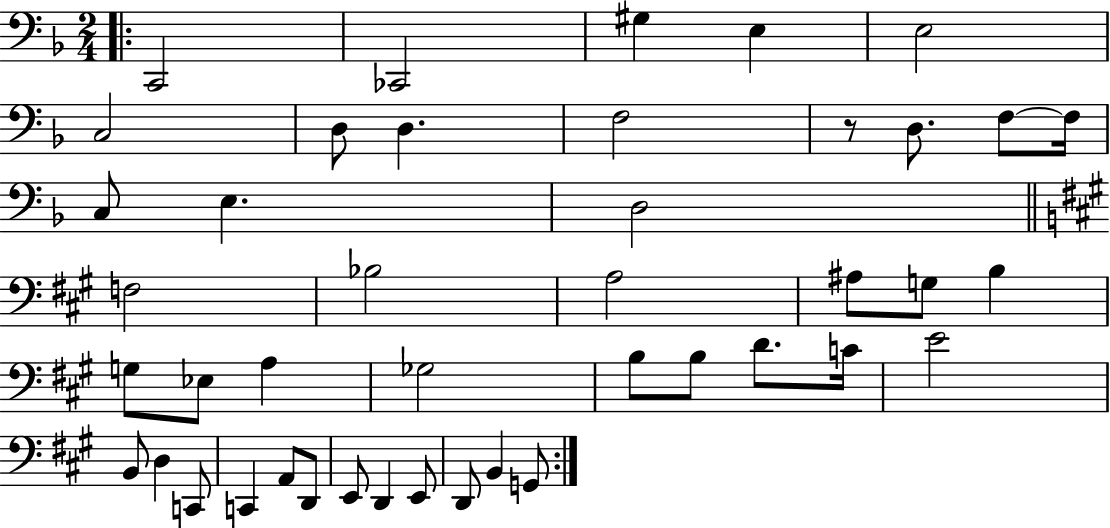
C2/h Cb2/h G#3/q E3/q E3/h C3/h D3/e D3/q. F3/h R/e D3/e. F3/e F3/s C3/e E3/q. D3/h F3/h Bb3/h A3/h A#3/e G3/e B3/q G3/e Eb3/e A3/q Gb3/h B3/e B3/e D4/e. C4/s E4/h B2/e D3/q C2/e C2/q A2/e D2/e E2/e D2/q E2/e D2/e B2/q G2/e